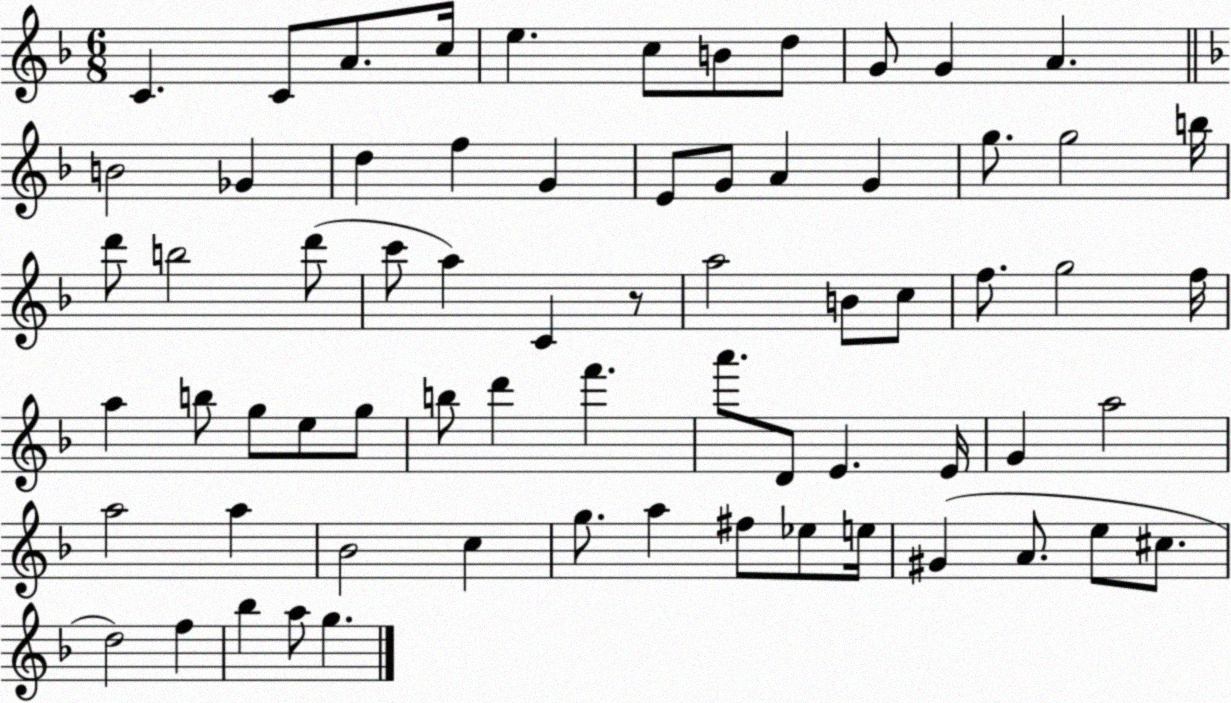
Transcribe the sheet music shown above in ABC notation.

X:1
T:
M:6/8
L:1/8
K:F
C3 C A3/2 c/2 | e3 c =B d | G G2 A3 ||
K:Dm
=B4 _G2 | d2 f2 G2 | E G A2 G2 | g3/2 g4 =b/2 |
d' =b4 (d' | c' a2) C2 z | a4 =B c | f3/2 g4 f/2 |
a2 =b g e g | =b d'2 f'3 | a'3/2 D E3 E/2 | G2 a4 |
a4 a2 | B4 c2 | g3/2 a2 ^f _e =e/2 | (^G2 A3/2 e ^c3/2 |
d4) f2 | b2 a g3 |]